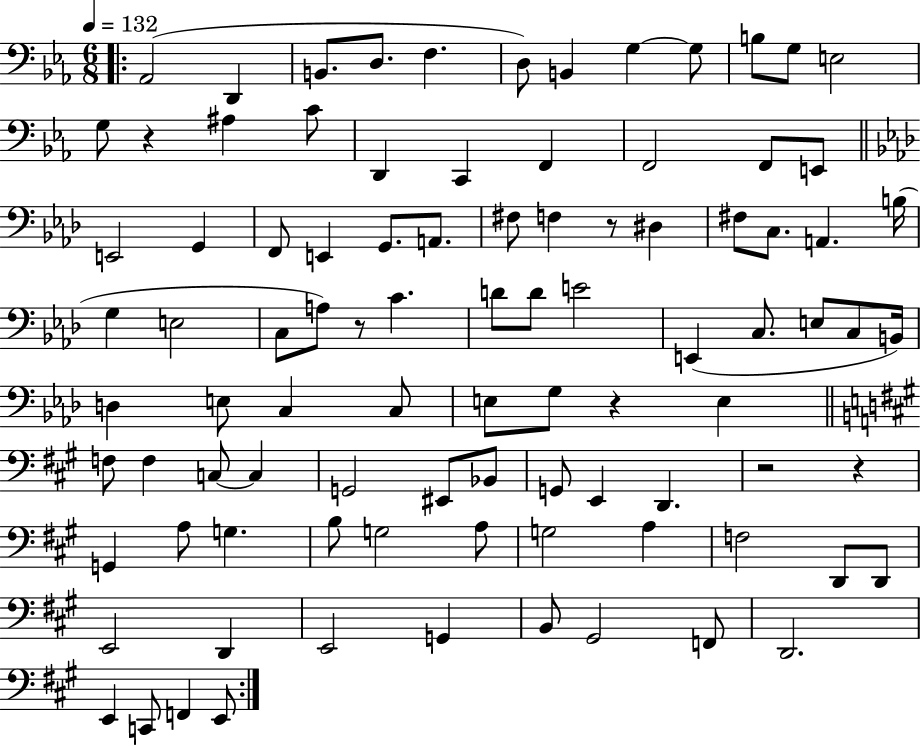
Ab2/h D2/q B2/e. D3/e. F3/q. D3/e B2/q G3/q G3/e B3/e G3/e E3/h G3/e R/q A#3/q C4/e D2/q C2/q F2/q F2/h F2/e E2/e E2/h G2/q F2/e E2/q G2/e. A2/e. F#3/e F3/q R/e D#3/q F#3/e C3/e. A2/q. B3/s G3/q E3/h C3/e A3/e R/e C4/q. D4/e D4/e E4/h E2/q C3/e. E3/e C3/e B2/s D3/q E3/e C3/q C3/e E3/e G3/e R/q E3/q F3/e F3/q C3/e C3/q G2/h E#2/e Bb2/e G2/e E2/q D2/q. R/h R/q G2/q A3/e G3/q. B3/e G3/h A3/e G3/h A3/q F3/h D2/e D2/e E2/h D2/q E2/h G2/q B2/e G#2/h F2/e D2/h. E2/q C2/e F2/q E2/e